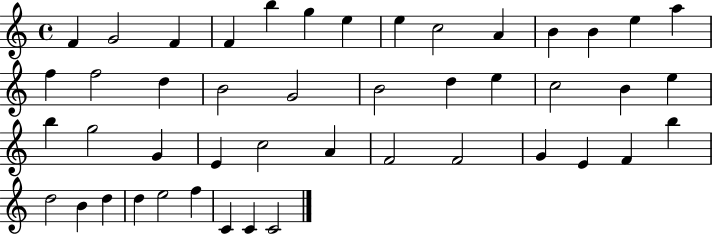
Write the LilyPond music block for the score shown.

{
  \clef treble
  \time 4/4
  \defaultTimeSignature
  \key c \major
  f'4 g'2 f'4 | f'4 b''4 g''4 e''4 | e''4 c''2 a'4 | b'4 b'4 e''4 a''4 | \break f''4 f''2 d''4 | b'2 g'2 | b'2 d''4 e''4 | c''2 b'4 e''4 | \break b''4 g''2 g'4 | e'4 c''2 a'4 | f'2 f'2 | g'4 e'4 f'4 b''4 | \break d''2 b'4 d''4 | d''4 e''2 f''4 | c'4 c'4 c'2 | \bar "|."
}